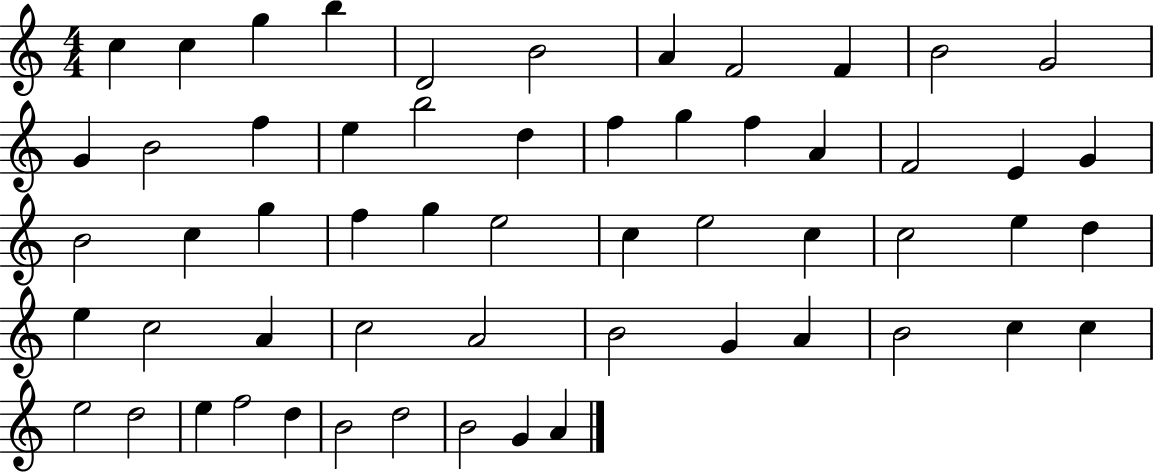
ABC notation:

X:1
T:
M:4/4
L:1/8
K:C
c2 c2 g2 b2 | D4 B4 | A2 F4 F2 | B4 G4 |
G2 B4 f2 | e2 b4 d2 | f2 g2 f2 A2 | F4 E2 G2 |
B4 c2 g2 | f2 g2 e4 | c2 e4 c2 | c4 e2 d2 |
e2 c4 A2 | c4 A4 | B4 G2 A2 | B4 c2 c2 |
e4 d4 | e2 f4 d2 | B4 d4 | B4 G2 A2 |]